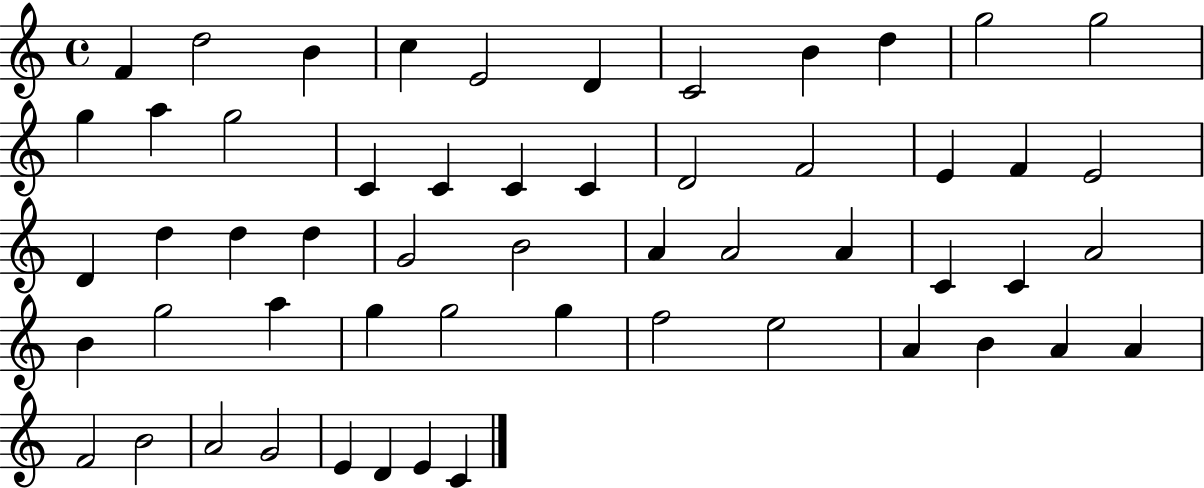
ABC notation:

X:1
T:
M:C
L:1/8
K:C
F2 d4 B2 | c2 E4 D2 | C4 B2 d2 | g4 g4 |
g2 a2 g4 | C2 C2 C2 C2 | D4 F4 | E2 F2 E4 |
D2 d2 d2 d2 | G4 B4 | A2 A4 A2 | C2 C2 A4 |
B2 g4 a2 | g2 g4 g2 | f4 e4 | A2 B2 A2 A2 |
F4 B4 | A4 G4 | E2 D2 E2 C2 |]